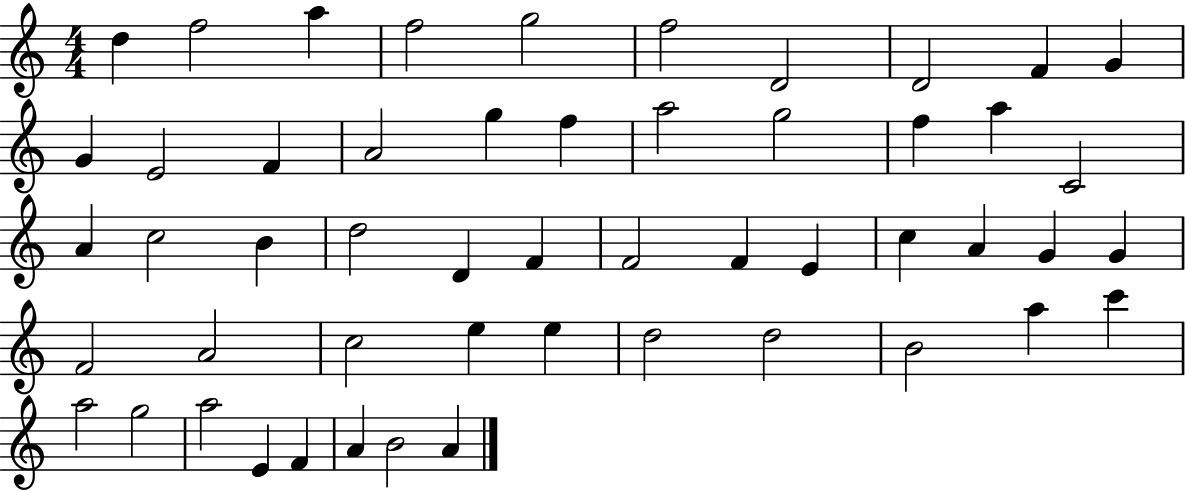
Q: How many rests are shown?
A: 0